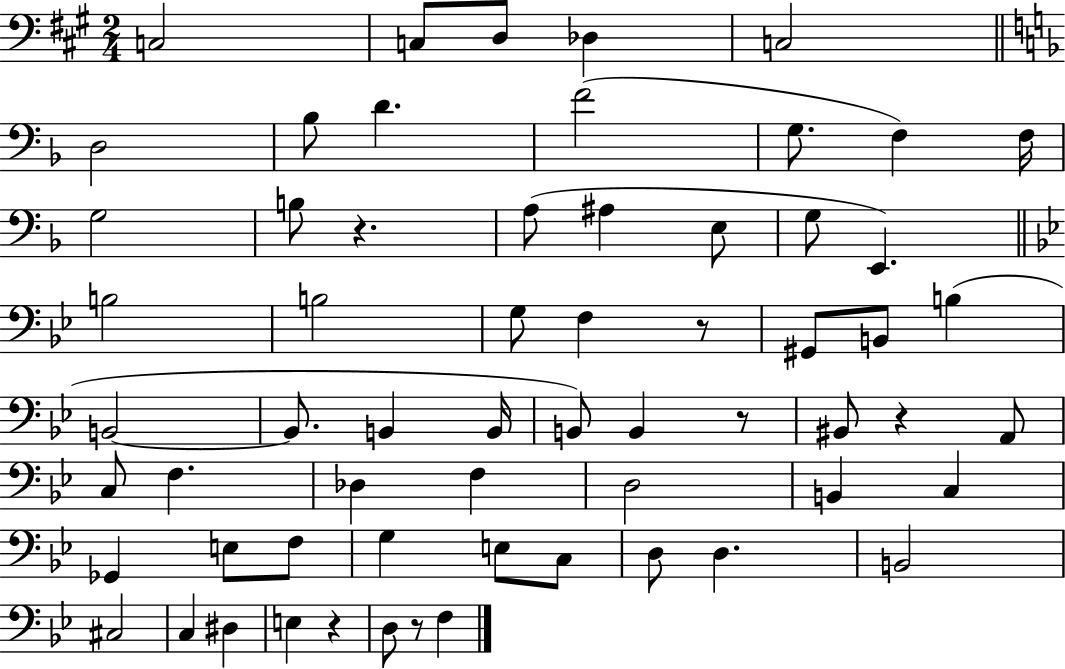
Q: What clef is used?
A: bass